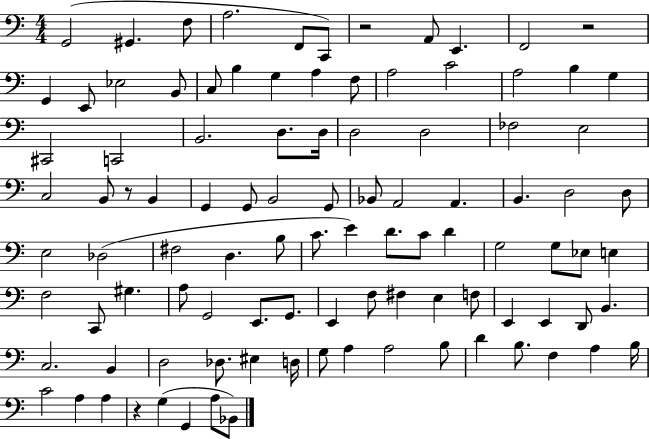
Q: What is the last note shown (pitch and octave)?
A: Bb2